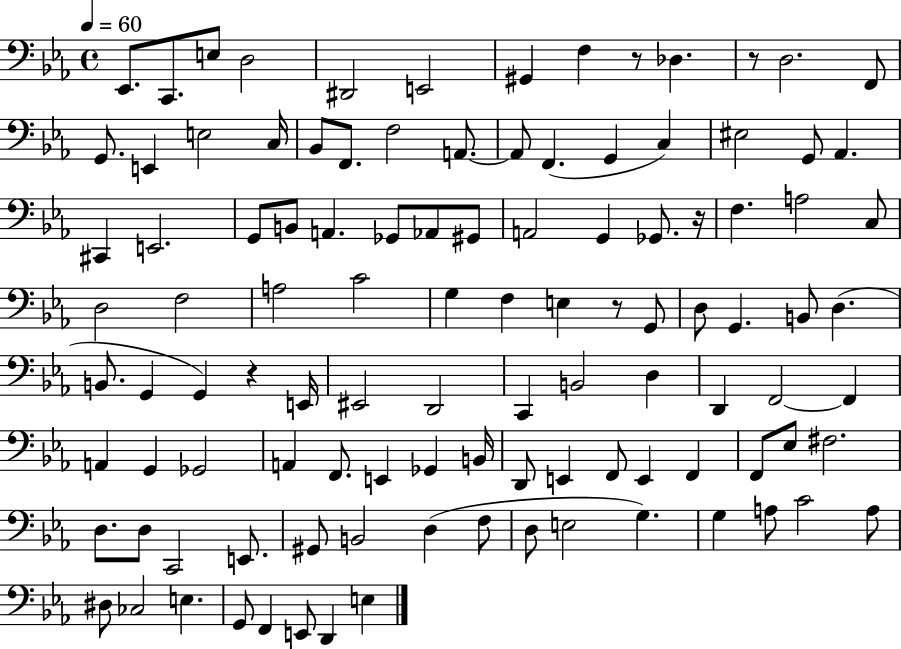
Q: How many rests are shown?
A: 5